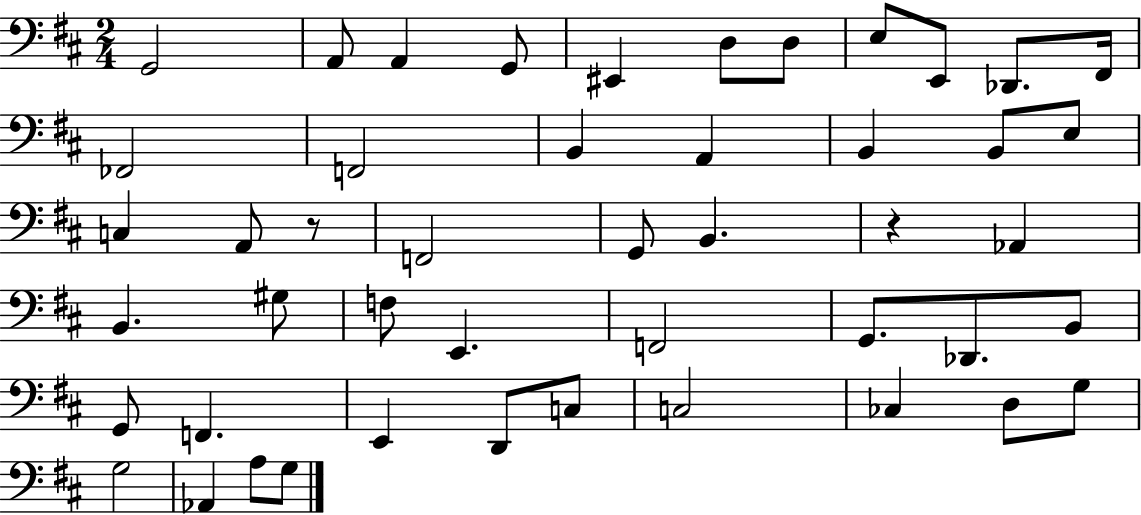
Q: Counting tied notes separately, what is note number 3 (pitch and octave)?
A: A2